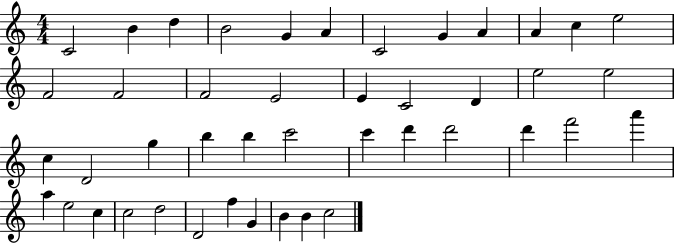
{
  \clef treble
  \numericTimeSignature
  \time 4/4
  \key c \major
  c'2 b'4 d''4 | b'2 g'4 a'4 | c'2 g'4 a'4 | a'4 c''4 e''2 | \break f'2 f'2 | f'2 e'2 | e'4 c'2 d'4 | e''2 e''2 | \break c''4 d'2 g''4 | b''4 b''4 c'''2 | c'''4 d'''4 d'''2 | d'''4 f'''2 a'''4 | \break a''4 e''2 c''4 | c''2 d''2 | d'2 f''4 g'4 | b'4 b'4 c''2 | \break \bar "|."
}